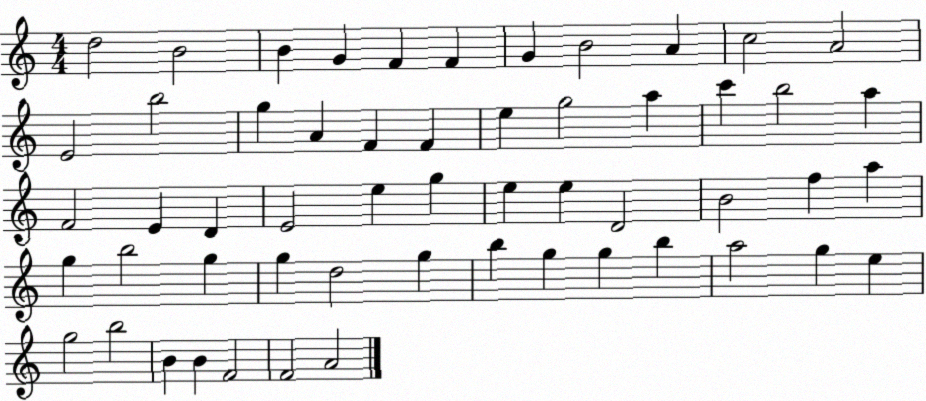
X:1
T:
M:4/4
L:1/8
K:C
d4 B4 | B2 G2 F2 F2 | G2 B4 A2 | c4 A4 |
E4 b4 | g2 A2 F2 F2 | e2 g4 a2 | c'2 b4 a2 |
F4 E2 D2 | E4 e2 g2 | e2 e2 D4 | B4 f2 a2 |
g2 b4 g2 | g2 d4 g2 | b2 g2 g2 b2 | a4 g2 e2 |
g4 b4 | B2 B2 F4 | F4 A4 |]